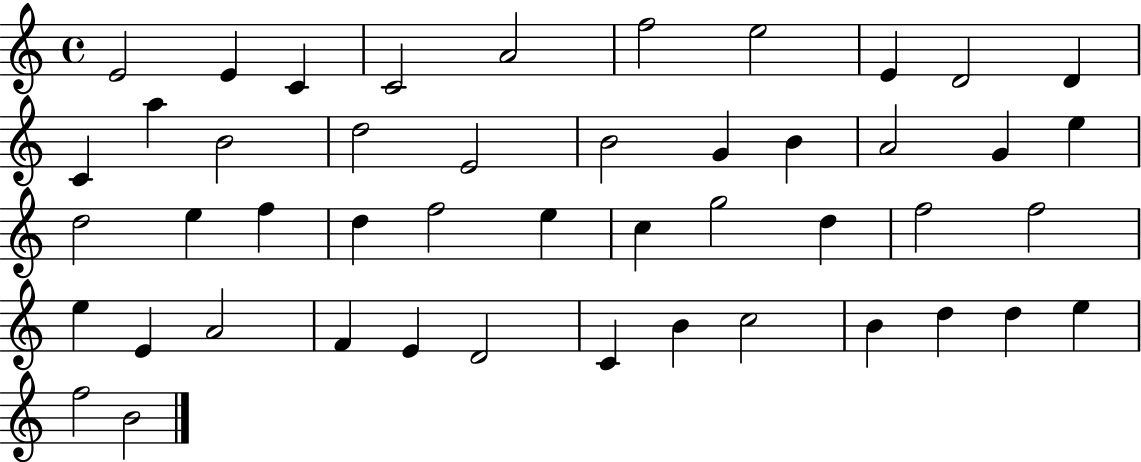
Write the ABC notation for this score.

X:1
T:
M:C
L:1/8
K:C
E4 E2 C2 | C4 A4 | f4 e4 | E2 D4 D2 |
C2 a2 B4 | d4 E4 | B4 G2 B2 | A4 G2 e2 |
d4 e2 f2 | d2 f4 e2 | c2 g4 d2 | f4 f4 |
e2 E2 A4 | F2 E2 D4 | C2 B2 c4 | B2 d2 d2 e2 |
f4 B4 |]